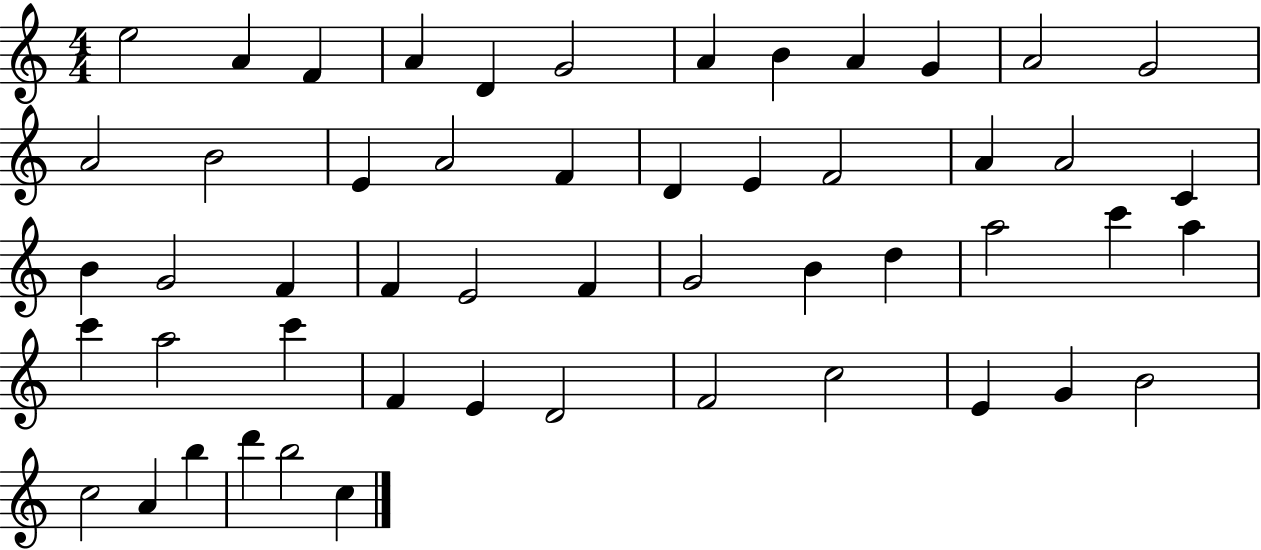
{
  \clef treble
  \numericTimeSignature
  \time 4/4
  \key c \major
  e''2 a'4 f'4 | a'4 d'4 g'2 | a'4 b'4 a'4 g'4 | a'2 g'2 | \break a'2 b'2 | e'4 a'2 f'4 | d'4 e'4 f'2 | a'4 a'2 c'4 | \break b'4 g'2 f'4 | f'4 e'2 f'4 | g'2 b'4 d''4 | a''2 c'''4 a''4 | \break c'''4 a''2 c'''4 | f'4 e'4 d'2 | f'2 c''2 | e'4 g'4 b'2 | \break c''2 a'4 b''4 | d'''4 b''2 c''4 | \bar "|."
}